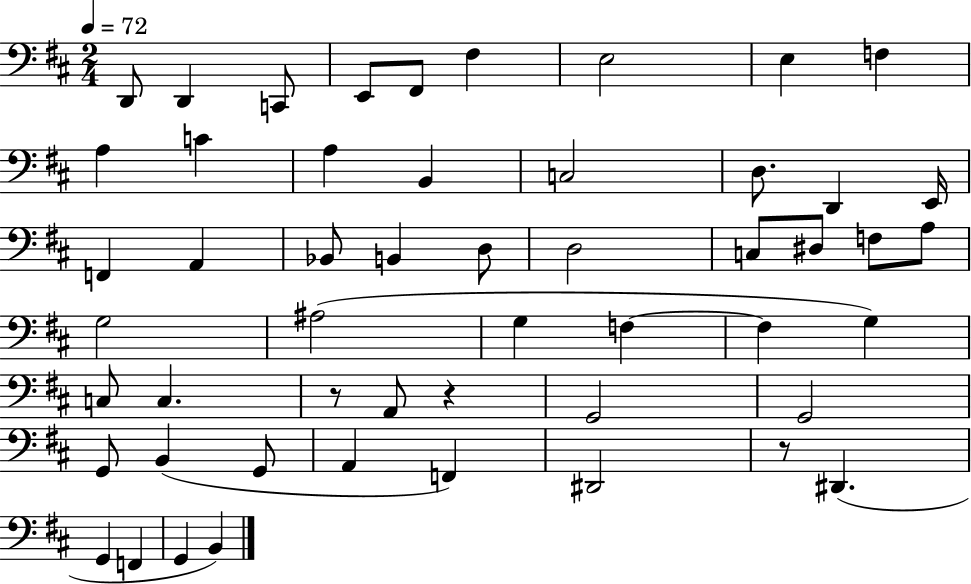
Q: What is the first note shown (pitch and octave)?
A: D2